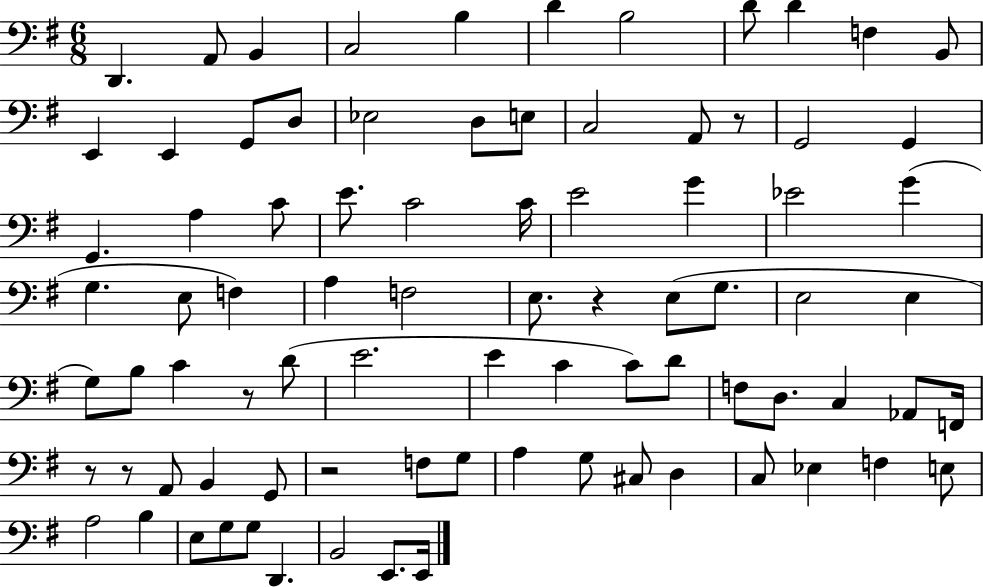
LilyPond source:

{
  \clef bass
  \numericTimeSignature
  \time 6/8
  \key g \major
  d,4. a,8 b,4 | c2 b4 | d'4 b2 | d'8 d'4 f4 b,8 | \break e,4 e,4 g,8 d8 | ees2 d8 e8 | c2 a,8 r8 | g,2 g,4 | \break g,4. a4 c'8 | e'8. c'2 c'16 | e'2 g'4 | ees'2 g'4( | \break g4. e8 f4) | a4 f2 | e8. r4 e8( g8. | e2 e4 | \break g8) b8 c'4 r8 d'8( | e'2. | e'4 c'4 c'8) d'8 | f8 d8. c4 aes,8 f,16 | \break r8 r8 a,8 b,4 g,8 | r2 f8 g8 | a4 g8 cis8 d4 | c8 ees4 f4 e8 | \break a2 b4 | e8 g8 g8 d,4. | b,2 e,8. e,16 | \bar "|."
}